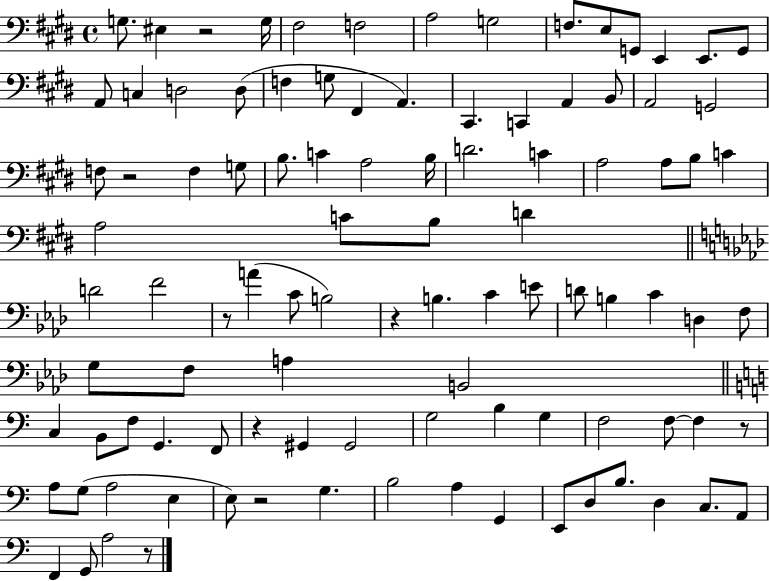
X:1
T:
M:C
L:1/8
K:E clef=bass
=G,3/2 ^E,2 z4 =G,/2 | F,4 =F,4 | A,4 =G,4 | =F,3/2 E, =G,, E,,2 E,,3/2 =G,, |
A,, =C,2 =D,4 (=D, | =F,2 =G, ^F,,2 A,,3) | C,,3 =C,,2 A,,2 B,, | A,,4 =G,,4 |
=F, z4 =F,2 =G, | B,3/2 =C2 A,4 B,/2 | =D6 =C2 | A,4 A, B, =C2 |
A,4 =C B, =D2 ||
K:Ab clef=bass
=D4 F4 | z (=A2 C =B,4) | z2 =B,3 C2 =E | =D =B,2 C2 =D,2 F, |
G, F, =A,2 =B,,4 ||
K:C clef=bass
C,2 B,, F, G,,3 F,, | z2 ^G,,2 ^G,,4 | G,4 B,2 G,2 | F,4 F,- F,2 z |
A, (G, A,4 E,2 | E,) z4 G,3 | B,4 A,2 G,,2 | E,, D, B,3/2 D,2 C,3/2 A,, |
F,,2 G,, A,4 z |]